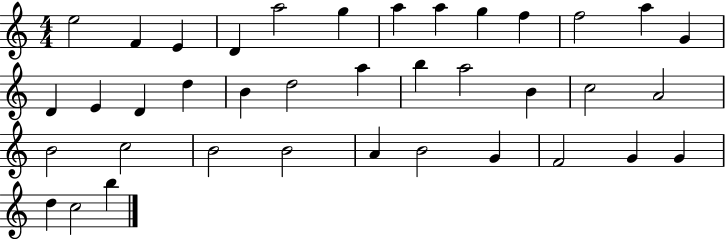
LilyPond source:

{
  \clef treble
  \numericTimeSignature
  \time 4/4
  \key c \major
  e''2 f'4 e'4 | d'4 a''2 g''4 | a''4 a''4 g''4 f''4 | f''2 a''4 g'4 | \break d'4 e'4 d'4 d''4 | b'4 d''2 a''4 | b''4 a''2 b'4 | c''2 a'2 | \break b'2 c''2 | b'2 b'2 | a'4 b'2 g'4 | f'2 g'4 g'4 | \break d''4 c''2 b''4 | \bar "|."
}